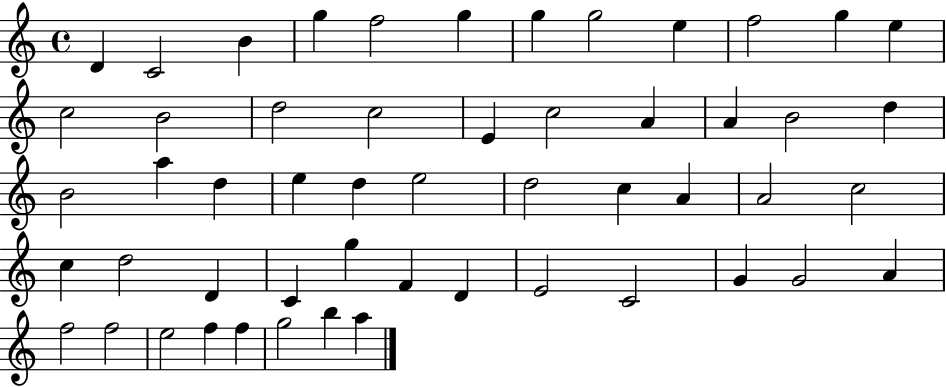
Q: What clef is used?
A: treble